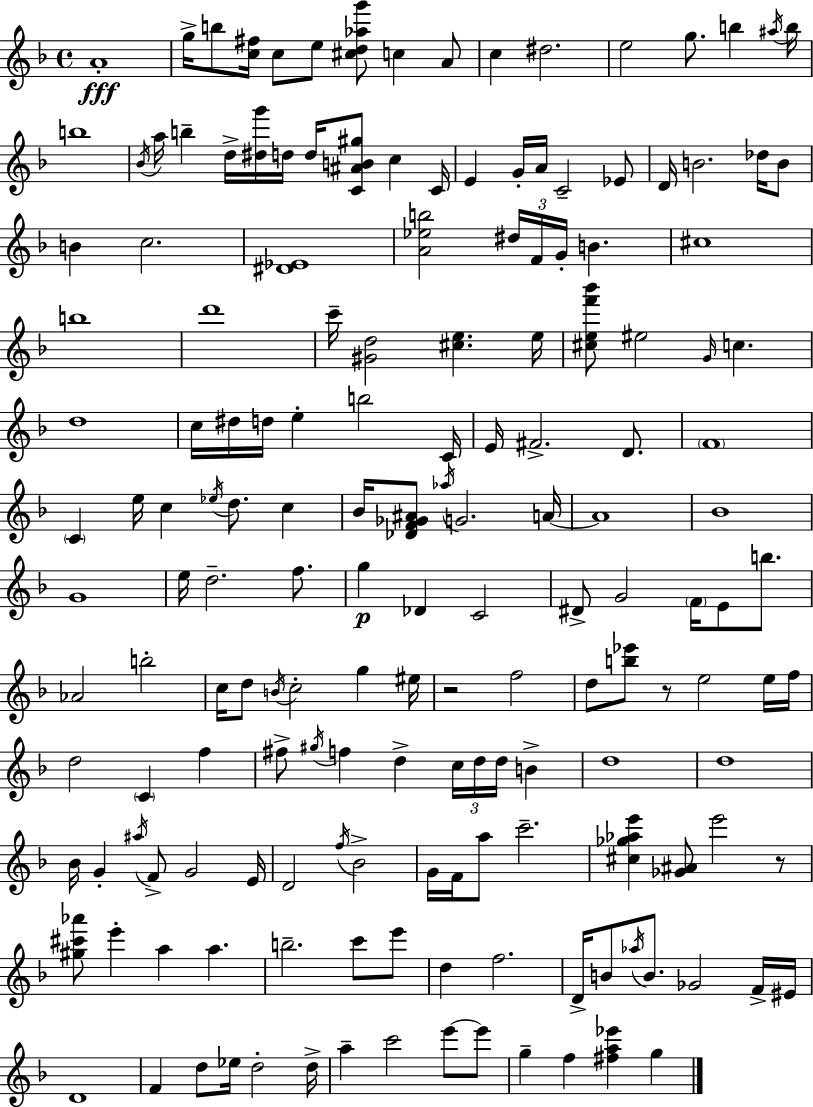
{
  \clef treble
  \time 4/4
  \defaultTimeSignature
  \key d \minor
  a'1-.\fff | g''16-> b''8 <c'' fis''>16 c''8 e''8 <cis'' d'' aes'' g'''>8 c''4 a'8 | c''4 dis''2. | e''2 g''8. b''4 \acciaccatura { ais''16 } b''16 | \break b''1 | \acciaccatura { bes'16 } a''16 b''4-- d''16-> <dis'' g'''>16 d''16 d''16 <c' ais' b' gis''>8 c''4 c'16 | e'4 g'16-. a'16 c'2-- ees'8 | d'16 b'2. des''16 b'8 | \break b'4 c''2. | <dis' ees'>1 | <a' ees'' b''>2 \tuplet 3/2 { dis''16 f'16 g'16-. } b'4. | cis''1 | \break b''1 | d'''1 | c'''16-- <gis' d''>2 <cis'' e''>4. e''16 | <cis'' e'' f''' bes'''>8 eis''2 \grace { g'16 } c''4. | \break d''1 | c''16 dis''16 d''16 e''4-. b''2 c'16 | e'16 fis'2.-> d'8. | \parenthesize f'1 | \break \parenthesize c'4 e''16 c''4 \acciaccatura { ees''16 } d''8. c''4 | bes'16 <des' f' ges' ais'>8 \acciaccatura { aes''16 } g'2. a'16~ | a'1 | bes'1 | \break g'1 | e''16 d''2.-- f''8. | g''4\p des'4 c'2 | dis'8-> g'2 \parenthesize f'16 e'8 b''8. | \break aes'2 b''2-. | c''16 d''8 \acciaccatura { b'16 } c''2-. g''4 eis''16 | r2 f''2 | d''8 <b'' ees'''>8 r8 e''2 e''16 f''16 | \break d''2 \parenthesize c'4 f''4 | fis''8-> \acciaccatura { gis''16 } f''4 d''4-> \tuplet 3/2 { c''16 d''16 d''16 } b'4-> | d''1 | d''1 | \break bes'16 g'4-. \acciaccatura { ais''16 } f'8-> g'2 e'16 | d'2 \acciaccatura { f''16 } bes'2-> | g'16 f'16 a''8 c'''2.-- | <cis'' ges'' aes'' e'''>4 <ges' ais'>8 e'''2 r8 | \break <gis'' cis''' aes'''>8 e'''4-. a''4 a''4. | b''2.-- c'''8 e'''8 | d''4 f''2. | d'16-> b'8 \acciaccatura { aes''16 } b'8. ges'2 f'16-> eis'16 | \break d'1 | f'4 d''8 ees''16 d''2-. d''16-> | a''4-- c'''2 e'''8~ e'''8 | g''4-- f''4 <fis'' a'' ees'''>4 g''4 | \break \bar "|."
}